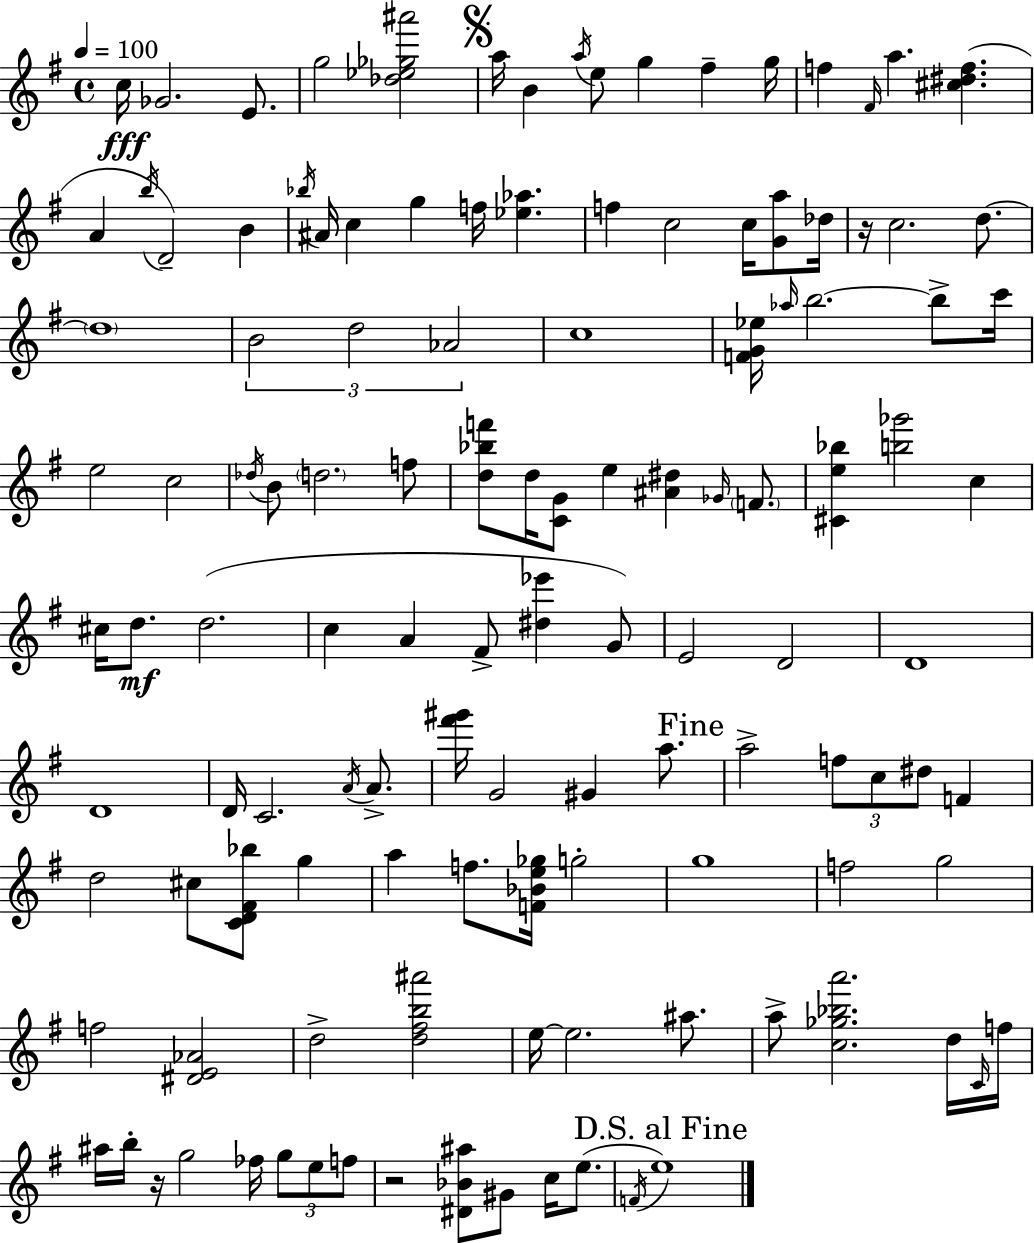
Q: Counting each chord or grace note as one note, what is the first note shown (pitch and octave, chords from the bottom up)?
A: C5